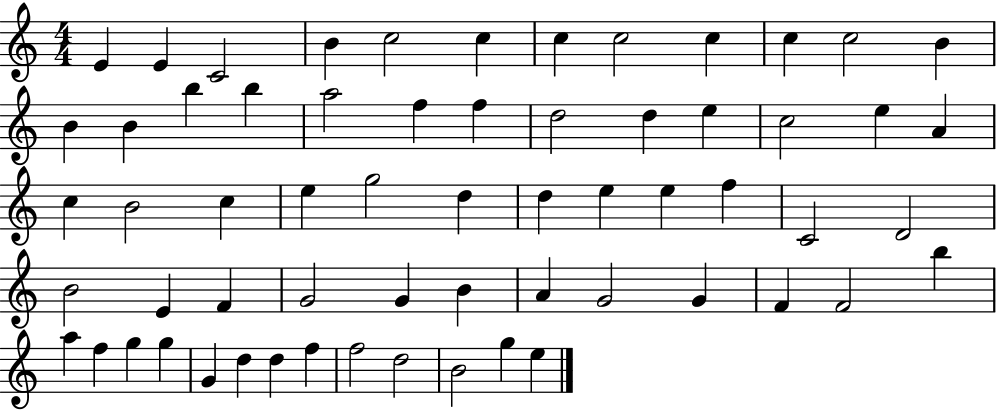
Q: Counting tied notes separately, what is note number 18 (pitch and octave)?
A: F5